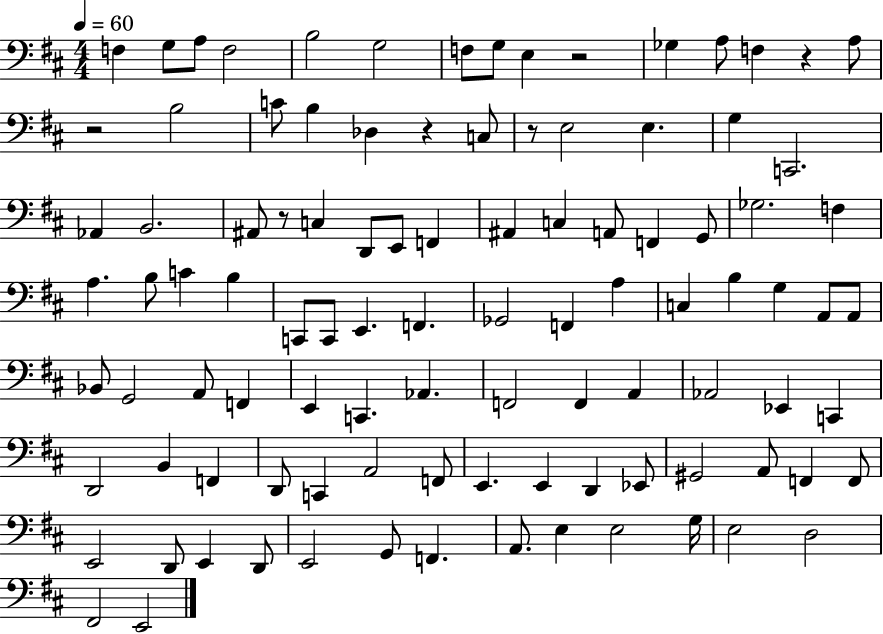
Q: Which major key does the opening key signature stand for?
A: D major